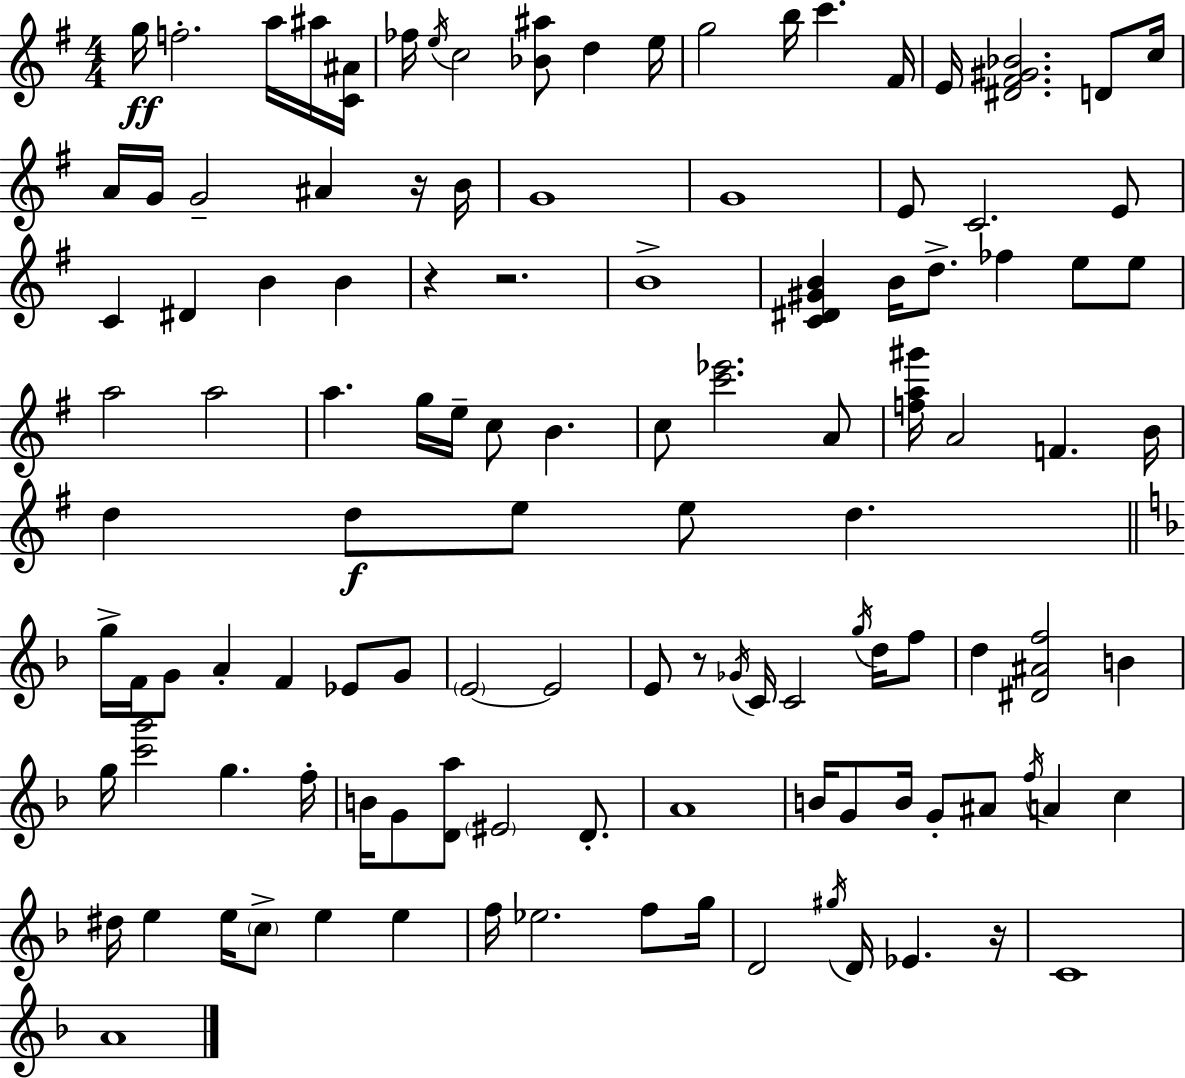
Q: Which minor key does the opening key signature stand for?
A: E minor